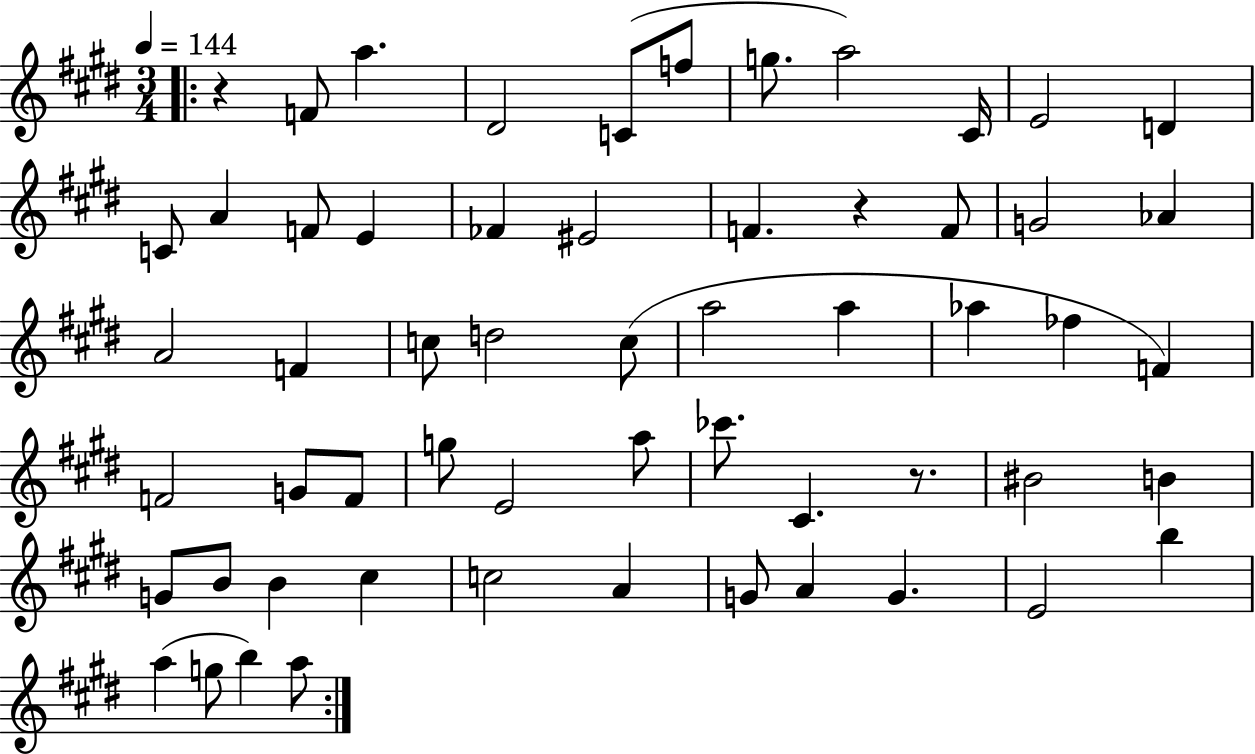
{
  \clef treble
  \numericTimeSignature
  \time 3/4
  \key e \major
  \tempo 4 = 144
  \repeat volta 2 { \bar ".|:" r4 f'8 a''4. | dis'2 c'8( f''8 | g''8. a''2) cis'16 | e'2 d'4 | \break c'8 a'4 f'8 e'4 | fes'4 eis'2 | f'4. r4 f'8 | g'2 aes'4 | \break a'2 f'4 | c''8 d''2 c''8( | a''2 a''4 | aes''4 fes''4 f'4) | \break f'2 g'8 f'8 | g''8 e'2 a''8 | ces'''8. cis'4. r8. | bis'2 b'4 | \break g'8 b'8 b'4 cis''4 | c''2 a'4 | g'8 a'4 g'4. | e'2 b''4 | \break a''4( g''8 b''4) a''8 | }
}